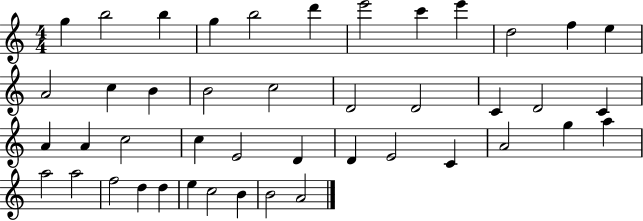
G5/q B5/h B5/q G5/q B5/h D6/q E6/h C6/q E6/q D5/h F5/q E5/q A4/h C5/q B4/q B4/h C5/h D4/h D4/h C4/q D4/h C4/q A4/q A4/q C5/h C5/q E4/h D4/q D4/q E4/h C4/q A4/h G5/q A5/q A5/h A5/h F5/h D5/q D5/q E5/q C5/h B4/q B4/h A4/h